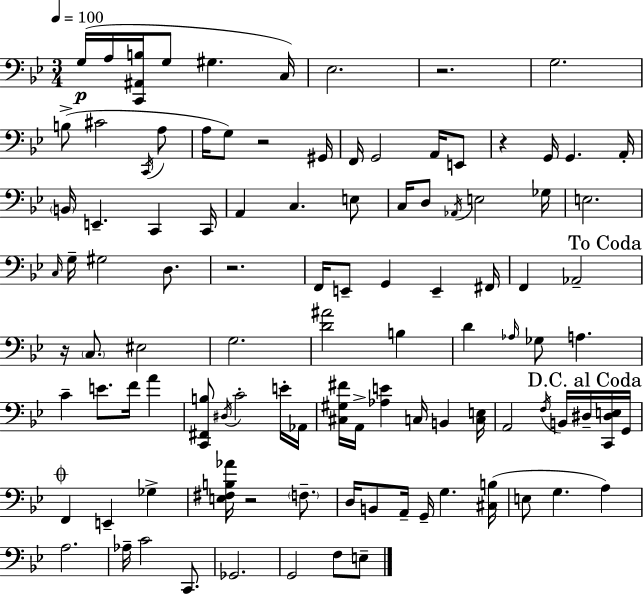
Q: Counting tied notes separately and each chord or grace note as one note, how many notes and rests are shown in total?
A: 104